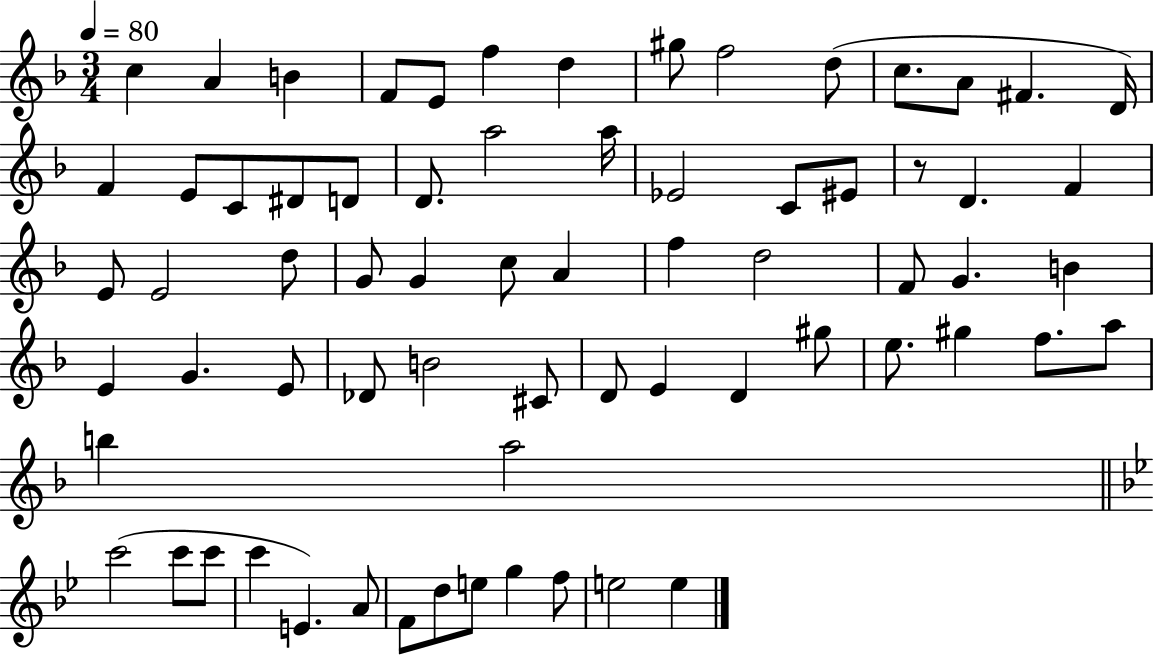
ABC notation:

X:1
T:
M:3/4
L:1/8
Q:1/4=80
K:F
c2 A2 =B2 | F E f2 d2 | ^g f4 (d | c3/2 A ^F3 D/2) |
F2 E C ^D =D | D3/2 a4 a/2 | _E4 C ^E | z D3 F2 |
E E4 d | G G2 c A2 | f2 d4 | F G3 =B2 |
E2 G3 E | _D =B4 ^C | D E2 D2 ^g | e3/2 ^g2 f3/2 a |
=b2 a4 ||
K:Bb
(c'4 c' c' | c'2 =E3) A | F d =e g2 f | =e4 =e2 |]